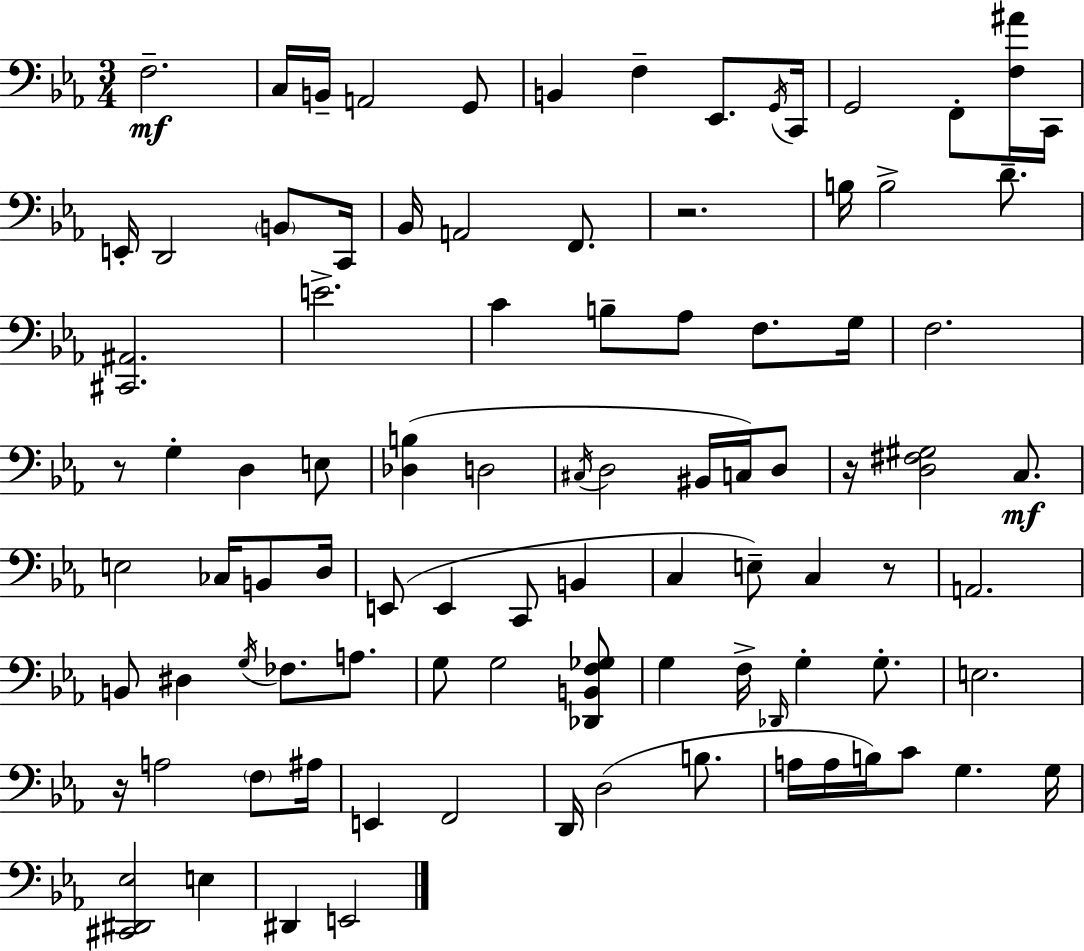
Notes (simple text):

F3/h. C3/s B2/s A2/h G2/e B2/q F3/q Eb2/e. {G2/s} C2/s G2/h F2/e [F3,A#4]/s C2/s E2/s D2/h B2/e C2/s Bb2/s A2/h F2/e. R/h. B3/s B3/h D4/e. [C#2,A#2]/h. E4/h. C4/q B3/e Ab3/e F3/e. G3/s F3/h. R/e G3/q D3/q E3/e [Db3,B3]/q D3/h {C#3/s} D3/h B#2/s C3/s D3/e R/s [D3,F#3,G#3]/h C3/e. E3/h Cb3/s B2/e D3/s E2/e E2/q C2/e B2/q C3/q E3/e C3/q R/e A2/h. B2/e D#3/q {G3/s} Fb3/e. A3/e. G3/e G3/h [Db2,B2,F3,Gb3]/e G3/q F3/s {Db2/s} G3/q G3/e. E3/h. R/s A3/h F3/e A#3/s E2/q F2/h D2/s D3/h B3/e. A3/s A3/s B3/s C4/e G3/q. G3/s [C#2,D#2,Eb3]/h E3/q D#2/q E2/h